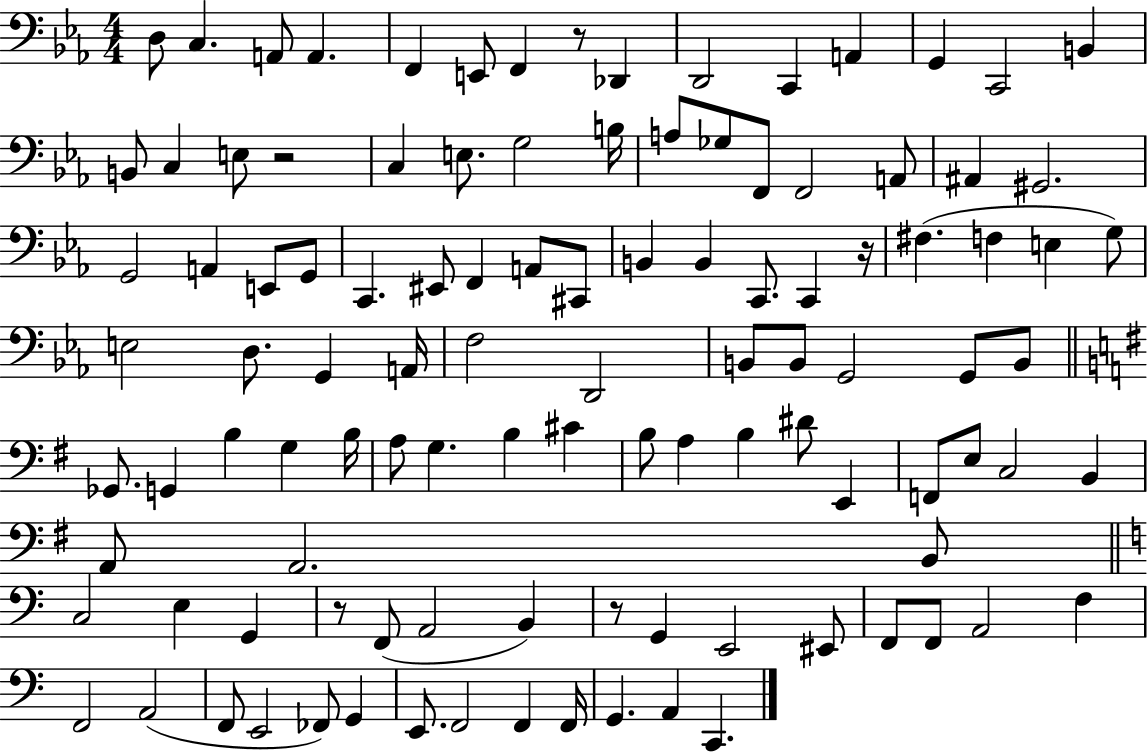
{
  \clef bass
  \numericTimeSignature
  \time 4/4
  \key ees \major
  d8 c4. a,8 a,4. | f,4 e,8 f,4 r8 des,4 | d,2 c,4 a,4 | g,4 c,2 b,4 | \break b,8 c4 e8 r2 | c4 e8. g2 b16 | a8 ges8 f,8 f,2 a,8 | ais,4 gis,2. | \break g,2 a,4 e,8 g,8 | c,4. eis,8 f,4 a,8 cis,8 | b,4 b,4 c,8. c,4 r16 | fis4.( f4 e4 g8) | \break e2 d8. g,4 a,16 | f2 d,2 | b,8 b,8 g,2 g,8 b,8 | \bar "||" \break \key e \minor ges,8. g,4 b4 g4 b16 | a8 g4. b4 cis'4 | b8 a4 b4 dis'8 e,4 | f,8 e8 c2 b,4 | \break a,8 a,2. b,8 | \bar "||" \break \key c \major c2 e4 g,4 | r8 f,8( a,2 b,4) | r8 g,4 e,2 eis,8 | f,8 f,8 a,2 f4 | \break f,2 a,2( | f,8 e,2 fes,8) g,4 | e,8. f,2 f,4 f,16 | g,4. a,4 c,4. | \break \bar "|."
}